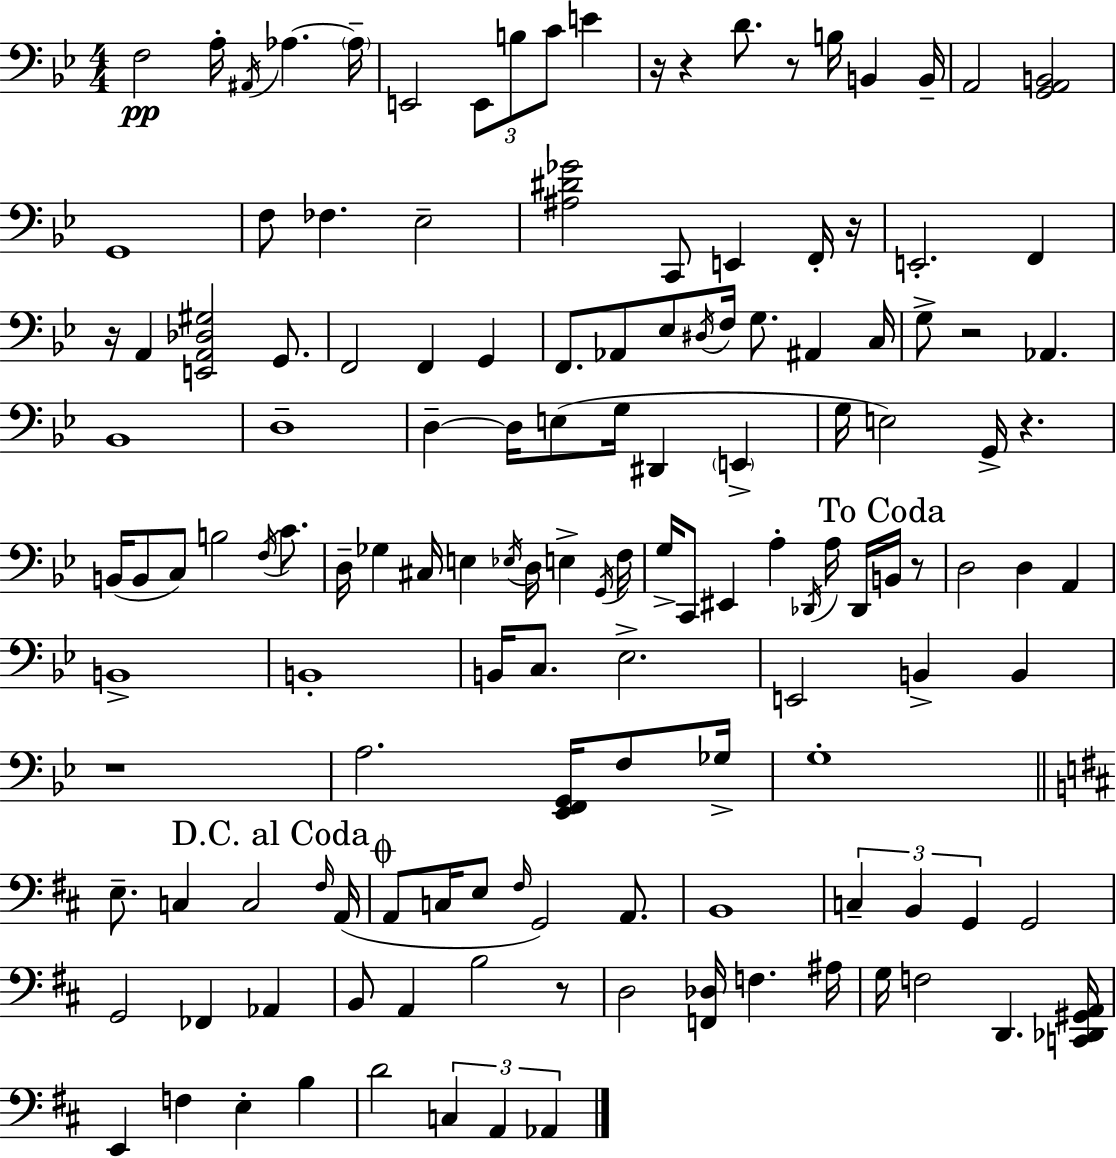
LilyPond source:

{
  \clef bass
  \numericTimeSignature
  \time 4/4
  \key bes \major
  f2\pp a16-. \acciaccatura { ais,16 } aes4.~ \parenthesize aes16-- | e,2 \tuplet 3/2 { e,8 b8 c'8 } e'4 | r16 r4 d'8. r8 b16 b,4 b,16-- | a,2 <g, a, b,>2 | \break g,1 | f8 fes4. ees2-- | <ais dis' ges'>2 c,8 e,4 f,16-. r16 | e,2.-. f,4 | \break r16 a,4 <e, a, des gis>2 g,8. | f,2 f,4 g,4 | f,8. aes,8 ees8 \acciaccatura { dis16 } f16 g8. ais,4 c16 | g8-> r2 aes,4. | \break bes,1 | d1-- | d4--~ d16 e8( g16 dis,4 \parenthesize e,4-> | g16 e2) g,16-> r4. | \break b,16( b,8 c8) b2 \acciaccatura { f16 } c'8. | d16-- ges4 cis16 e4 \acciaccatura { ees16 } d16 e4-> \acciaccatura { g,16 } f16 | g16-> c,8 eis,4 a4-. \acciaccatura { des,16 } a16 des,16 b,16 r8 | \once \override Score.RehearsalMark.break-visibility = #begin-of-line-invisible \once \override Score.RehearsalMark.self-alignment-X = #RIGHT \mark "To Coda" d2 d4 a,4 | \break b,1-> | b,1-. | b,16 c8. ees2.-> | e,2 b,4-> b,4 | \break r1 | a2. <ees, f, g,>16 f8 ges16-> | g1-. | \bar "||" \break \key b \minor e8.-- c4 c2 \grace { fis16 } a,16( | \once \override Score.RehearsalMark.break-visibility = #begin-of-line-invisible \once \override Score.RehearsalMark.self-alignment-X = #RIGHT \mark "D.C. al Coda" <>^\markup { \musicglyph "scripts.coda" } a,8 c16 e8 \grace { fis16 }) g,2 a,8. | b,1 | \tuplet 3/2 { c4-- b,4 g,4 } g,2 | \break g,2 fes,4 aes,4 | b,8 a,4 b2 r8 | d2 <f, des>16 f4. ais16 | g16 f2 d,4. <c, des, gis, a,>16 | \break e,4 f4 e4-. b4 | d'2 \tuplet 3/2 { c4 a,4 aes,4 } | \bar "|."
}